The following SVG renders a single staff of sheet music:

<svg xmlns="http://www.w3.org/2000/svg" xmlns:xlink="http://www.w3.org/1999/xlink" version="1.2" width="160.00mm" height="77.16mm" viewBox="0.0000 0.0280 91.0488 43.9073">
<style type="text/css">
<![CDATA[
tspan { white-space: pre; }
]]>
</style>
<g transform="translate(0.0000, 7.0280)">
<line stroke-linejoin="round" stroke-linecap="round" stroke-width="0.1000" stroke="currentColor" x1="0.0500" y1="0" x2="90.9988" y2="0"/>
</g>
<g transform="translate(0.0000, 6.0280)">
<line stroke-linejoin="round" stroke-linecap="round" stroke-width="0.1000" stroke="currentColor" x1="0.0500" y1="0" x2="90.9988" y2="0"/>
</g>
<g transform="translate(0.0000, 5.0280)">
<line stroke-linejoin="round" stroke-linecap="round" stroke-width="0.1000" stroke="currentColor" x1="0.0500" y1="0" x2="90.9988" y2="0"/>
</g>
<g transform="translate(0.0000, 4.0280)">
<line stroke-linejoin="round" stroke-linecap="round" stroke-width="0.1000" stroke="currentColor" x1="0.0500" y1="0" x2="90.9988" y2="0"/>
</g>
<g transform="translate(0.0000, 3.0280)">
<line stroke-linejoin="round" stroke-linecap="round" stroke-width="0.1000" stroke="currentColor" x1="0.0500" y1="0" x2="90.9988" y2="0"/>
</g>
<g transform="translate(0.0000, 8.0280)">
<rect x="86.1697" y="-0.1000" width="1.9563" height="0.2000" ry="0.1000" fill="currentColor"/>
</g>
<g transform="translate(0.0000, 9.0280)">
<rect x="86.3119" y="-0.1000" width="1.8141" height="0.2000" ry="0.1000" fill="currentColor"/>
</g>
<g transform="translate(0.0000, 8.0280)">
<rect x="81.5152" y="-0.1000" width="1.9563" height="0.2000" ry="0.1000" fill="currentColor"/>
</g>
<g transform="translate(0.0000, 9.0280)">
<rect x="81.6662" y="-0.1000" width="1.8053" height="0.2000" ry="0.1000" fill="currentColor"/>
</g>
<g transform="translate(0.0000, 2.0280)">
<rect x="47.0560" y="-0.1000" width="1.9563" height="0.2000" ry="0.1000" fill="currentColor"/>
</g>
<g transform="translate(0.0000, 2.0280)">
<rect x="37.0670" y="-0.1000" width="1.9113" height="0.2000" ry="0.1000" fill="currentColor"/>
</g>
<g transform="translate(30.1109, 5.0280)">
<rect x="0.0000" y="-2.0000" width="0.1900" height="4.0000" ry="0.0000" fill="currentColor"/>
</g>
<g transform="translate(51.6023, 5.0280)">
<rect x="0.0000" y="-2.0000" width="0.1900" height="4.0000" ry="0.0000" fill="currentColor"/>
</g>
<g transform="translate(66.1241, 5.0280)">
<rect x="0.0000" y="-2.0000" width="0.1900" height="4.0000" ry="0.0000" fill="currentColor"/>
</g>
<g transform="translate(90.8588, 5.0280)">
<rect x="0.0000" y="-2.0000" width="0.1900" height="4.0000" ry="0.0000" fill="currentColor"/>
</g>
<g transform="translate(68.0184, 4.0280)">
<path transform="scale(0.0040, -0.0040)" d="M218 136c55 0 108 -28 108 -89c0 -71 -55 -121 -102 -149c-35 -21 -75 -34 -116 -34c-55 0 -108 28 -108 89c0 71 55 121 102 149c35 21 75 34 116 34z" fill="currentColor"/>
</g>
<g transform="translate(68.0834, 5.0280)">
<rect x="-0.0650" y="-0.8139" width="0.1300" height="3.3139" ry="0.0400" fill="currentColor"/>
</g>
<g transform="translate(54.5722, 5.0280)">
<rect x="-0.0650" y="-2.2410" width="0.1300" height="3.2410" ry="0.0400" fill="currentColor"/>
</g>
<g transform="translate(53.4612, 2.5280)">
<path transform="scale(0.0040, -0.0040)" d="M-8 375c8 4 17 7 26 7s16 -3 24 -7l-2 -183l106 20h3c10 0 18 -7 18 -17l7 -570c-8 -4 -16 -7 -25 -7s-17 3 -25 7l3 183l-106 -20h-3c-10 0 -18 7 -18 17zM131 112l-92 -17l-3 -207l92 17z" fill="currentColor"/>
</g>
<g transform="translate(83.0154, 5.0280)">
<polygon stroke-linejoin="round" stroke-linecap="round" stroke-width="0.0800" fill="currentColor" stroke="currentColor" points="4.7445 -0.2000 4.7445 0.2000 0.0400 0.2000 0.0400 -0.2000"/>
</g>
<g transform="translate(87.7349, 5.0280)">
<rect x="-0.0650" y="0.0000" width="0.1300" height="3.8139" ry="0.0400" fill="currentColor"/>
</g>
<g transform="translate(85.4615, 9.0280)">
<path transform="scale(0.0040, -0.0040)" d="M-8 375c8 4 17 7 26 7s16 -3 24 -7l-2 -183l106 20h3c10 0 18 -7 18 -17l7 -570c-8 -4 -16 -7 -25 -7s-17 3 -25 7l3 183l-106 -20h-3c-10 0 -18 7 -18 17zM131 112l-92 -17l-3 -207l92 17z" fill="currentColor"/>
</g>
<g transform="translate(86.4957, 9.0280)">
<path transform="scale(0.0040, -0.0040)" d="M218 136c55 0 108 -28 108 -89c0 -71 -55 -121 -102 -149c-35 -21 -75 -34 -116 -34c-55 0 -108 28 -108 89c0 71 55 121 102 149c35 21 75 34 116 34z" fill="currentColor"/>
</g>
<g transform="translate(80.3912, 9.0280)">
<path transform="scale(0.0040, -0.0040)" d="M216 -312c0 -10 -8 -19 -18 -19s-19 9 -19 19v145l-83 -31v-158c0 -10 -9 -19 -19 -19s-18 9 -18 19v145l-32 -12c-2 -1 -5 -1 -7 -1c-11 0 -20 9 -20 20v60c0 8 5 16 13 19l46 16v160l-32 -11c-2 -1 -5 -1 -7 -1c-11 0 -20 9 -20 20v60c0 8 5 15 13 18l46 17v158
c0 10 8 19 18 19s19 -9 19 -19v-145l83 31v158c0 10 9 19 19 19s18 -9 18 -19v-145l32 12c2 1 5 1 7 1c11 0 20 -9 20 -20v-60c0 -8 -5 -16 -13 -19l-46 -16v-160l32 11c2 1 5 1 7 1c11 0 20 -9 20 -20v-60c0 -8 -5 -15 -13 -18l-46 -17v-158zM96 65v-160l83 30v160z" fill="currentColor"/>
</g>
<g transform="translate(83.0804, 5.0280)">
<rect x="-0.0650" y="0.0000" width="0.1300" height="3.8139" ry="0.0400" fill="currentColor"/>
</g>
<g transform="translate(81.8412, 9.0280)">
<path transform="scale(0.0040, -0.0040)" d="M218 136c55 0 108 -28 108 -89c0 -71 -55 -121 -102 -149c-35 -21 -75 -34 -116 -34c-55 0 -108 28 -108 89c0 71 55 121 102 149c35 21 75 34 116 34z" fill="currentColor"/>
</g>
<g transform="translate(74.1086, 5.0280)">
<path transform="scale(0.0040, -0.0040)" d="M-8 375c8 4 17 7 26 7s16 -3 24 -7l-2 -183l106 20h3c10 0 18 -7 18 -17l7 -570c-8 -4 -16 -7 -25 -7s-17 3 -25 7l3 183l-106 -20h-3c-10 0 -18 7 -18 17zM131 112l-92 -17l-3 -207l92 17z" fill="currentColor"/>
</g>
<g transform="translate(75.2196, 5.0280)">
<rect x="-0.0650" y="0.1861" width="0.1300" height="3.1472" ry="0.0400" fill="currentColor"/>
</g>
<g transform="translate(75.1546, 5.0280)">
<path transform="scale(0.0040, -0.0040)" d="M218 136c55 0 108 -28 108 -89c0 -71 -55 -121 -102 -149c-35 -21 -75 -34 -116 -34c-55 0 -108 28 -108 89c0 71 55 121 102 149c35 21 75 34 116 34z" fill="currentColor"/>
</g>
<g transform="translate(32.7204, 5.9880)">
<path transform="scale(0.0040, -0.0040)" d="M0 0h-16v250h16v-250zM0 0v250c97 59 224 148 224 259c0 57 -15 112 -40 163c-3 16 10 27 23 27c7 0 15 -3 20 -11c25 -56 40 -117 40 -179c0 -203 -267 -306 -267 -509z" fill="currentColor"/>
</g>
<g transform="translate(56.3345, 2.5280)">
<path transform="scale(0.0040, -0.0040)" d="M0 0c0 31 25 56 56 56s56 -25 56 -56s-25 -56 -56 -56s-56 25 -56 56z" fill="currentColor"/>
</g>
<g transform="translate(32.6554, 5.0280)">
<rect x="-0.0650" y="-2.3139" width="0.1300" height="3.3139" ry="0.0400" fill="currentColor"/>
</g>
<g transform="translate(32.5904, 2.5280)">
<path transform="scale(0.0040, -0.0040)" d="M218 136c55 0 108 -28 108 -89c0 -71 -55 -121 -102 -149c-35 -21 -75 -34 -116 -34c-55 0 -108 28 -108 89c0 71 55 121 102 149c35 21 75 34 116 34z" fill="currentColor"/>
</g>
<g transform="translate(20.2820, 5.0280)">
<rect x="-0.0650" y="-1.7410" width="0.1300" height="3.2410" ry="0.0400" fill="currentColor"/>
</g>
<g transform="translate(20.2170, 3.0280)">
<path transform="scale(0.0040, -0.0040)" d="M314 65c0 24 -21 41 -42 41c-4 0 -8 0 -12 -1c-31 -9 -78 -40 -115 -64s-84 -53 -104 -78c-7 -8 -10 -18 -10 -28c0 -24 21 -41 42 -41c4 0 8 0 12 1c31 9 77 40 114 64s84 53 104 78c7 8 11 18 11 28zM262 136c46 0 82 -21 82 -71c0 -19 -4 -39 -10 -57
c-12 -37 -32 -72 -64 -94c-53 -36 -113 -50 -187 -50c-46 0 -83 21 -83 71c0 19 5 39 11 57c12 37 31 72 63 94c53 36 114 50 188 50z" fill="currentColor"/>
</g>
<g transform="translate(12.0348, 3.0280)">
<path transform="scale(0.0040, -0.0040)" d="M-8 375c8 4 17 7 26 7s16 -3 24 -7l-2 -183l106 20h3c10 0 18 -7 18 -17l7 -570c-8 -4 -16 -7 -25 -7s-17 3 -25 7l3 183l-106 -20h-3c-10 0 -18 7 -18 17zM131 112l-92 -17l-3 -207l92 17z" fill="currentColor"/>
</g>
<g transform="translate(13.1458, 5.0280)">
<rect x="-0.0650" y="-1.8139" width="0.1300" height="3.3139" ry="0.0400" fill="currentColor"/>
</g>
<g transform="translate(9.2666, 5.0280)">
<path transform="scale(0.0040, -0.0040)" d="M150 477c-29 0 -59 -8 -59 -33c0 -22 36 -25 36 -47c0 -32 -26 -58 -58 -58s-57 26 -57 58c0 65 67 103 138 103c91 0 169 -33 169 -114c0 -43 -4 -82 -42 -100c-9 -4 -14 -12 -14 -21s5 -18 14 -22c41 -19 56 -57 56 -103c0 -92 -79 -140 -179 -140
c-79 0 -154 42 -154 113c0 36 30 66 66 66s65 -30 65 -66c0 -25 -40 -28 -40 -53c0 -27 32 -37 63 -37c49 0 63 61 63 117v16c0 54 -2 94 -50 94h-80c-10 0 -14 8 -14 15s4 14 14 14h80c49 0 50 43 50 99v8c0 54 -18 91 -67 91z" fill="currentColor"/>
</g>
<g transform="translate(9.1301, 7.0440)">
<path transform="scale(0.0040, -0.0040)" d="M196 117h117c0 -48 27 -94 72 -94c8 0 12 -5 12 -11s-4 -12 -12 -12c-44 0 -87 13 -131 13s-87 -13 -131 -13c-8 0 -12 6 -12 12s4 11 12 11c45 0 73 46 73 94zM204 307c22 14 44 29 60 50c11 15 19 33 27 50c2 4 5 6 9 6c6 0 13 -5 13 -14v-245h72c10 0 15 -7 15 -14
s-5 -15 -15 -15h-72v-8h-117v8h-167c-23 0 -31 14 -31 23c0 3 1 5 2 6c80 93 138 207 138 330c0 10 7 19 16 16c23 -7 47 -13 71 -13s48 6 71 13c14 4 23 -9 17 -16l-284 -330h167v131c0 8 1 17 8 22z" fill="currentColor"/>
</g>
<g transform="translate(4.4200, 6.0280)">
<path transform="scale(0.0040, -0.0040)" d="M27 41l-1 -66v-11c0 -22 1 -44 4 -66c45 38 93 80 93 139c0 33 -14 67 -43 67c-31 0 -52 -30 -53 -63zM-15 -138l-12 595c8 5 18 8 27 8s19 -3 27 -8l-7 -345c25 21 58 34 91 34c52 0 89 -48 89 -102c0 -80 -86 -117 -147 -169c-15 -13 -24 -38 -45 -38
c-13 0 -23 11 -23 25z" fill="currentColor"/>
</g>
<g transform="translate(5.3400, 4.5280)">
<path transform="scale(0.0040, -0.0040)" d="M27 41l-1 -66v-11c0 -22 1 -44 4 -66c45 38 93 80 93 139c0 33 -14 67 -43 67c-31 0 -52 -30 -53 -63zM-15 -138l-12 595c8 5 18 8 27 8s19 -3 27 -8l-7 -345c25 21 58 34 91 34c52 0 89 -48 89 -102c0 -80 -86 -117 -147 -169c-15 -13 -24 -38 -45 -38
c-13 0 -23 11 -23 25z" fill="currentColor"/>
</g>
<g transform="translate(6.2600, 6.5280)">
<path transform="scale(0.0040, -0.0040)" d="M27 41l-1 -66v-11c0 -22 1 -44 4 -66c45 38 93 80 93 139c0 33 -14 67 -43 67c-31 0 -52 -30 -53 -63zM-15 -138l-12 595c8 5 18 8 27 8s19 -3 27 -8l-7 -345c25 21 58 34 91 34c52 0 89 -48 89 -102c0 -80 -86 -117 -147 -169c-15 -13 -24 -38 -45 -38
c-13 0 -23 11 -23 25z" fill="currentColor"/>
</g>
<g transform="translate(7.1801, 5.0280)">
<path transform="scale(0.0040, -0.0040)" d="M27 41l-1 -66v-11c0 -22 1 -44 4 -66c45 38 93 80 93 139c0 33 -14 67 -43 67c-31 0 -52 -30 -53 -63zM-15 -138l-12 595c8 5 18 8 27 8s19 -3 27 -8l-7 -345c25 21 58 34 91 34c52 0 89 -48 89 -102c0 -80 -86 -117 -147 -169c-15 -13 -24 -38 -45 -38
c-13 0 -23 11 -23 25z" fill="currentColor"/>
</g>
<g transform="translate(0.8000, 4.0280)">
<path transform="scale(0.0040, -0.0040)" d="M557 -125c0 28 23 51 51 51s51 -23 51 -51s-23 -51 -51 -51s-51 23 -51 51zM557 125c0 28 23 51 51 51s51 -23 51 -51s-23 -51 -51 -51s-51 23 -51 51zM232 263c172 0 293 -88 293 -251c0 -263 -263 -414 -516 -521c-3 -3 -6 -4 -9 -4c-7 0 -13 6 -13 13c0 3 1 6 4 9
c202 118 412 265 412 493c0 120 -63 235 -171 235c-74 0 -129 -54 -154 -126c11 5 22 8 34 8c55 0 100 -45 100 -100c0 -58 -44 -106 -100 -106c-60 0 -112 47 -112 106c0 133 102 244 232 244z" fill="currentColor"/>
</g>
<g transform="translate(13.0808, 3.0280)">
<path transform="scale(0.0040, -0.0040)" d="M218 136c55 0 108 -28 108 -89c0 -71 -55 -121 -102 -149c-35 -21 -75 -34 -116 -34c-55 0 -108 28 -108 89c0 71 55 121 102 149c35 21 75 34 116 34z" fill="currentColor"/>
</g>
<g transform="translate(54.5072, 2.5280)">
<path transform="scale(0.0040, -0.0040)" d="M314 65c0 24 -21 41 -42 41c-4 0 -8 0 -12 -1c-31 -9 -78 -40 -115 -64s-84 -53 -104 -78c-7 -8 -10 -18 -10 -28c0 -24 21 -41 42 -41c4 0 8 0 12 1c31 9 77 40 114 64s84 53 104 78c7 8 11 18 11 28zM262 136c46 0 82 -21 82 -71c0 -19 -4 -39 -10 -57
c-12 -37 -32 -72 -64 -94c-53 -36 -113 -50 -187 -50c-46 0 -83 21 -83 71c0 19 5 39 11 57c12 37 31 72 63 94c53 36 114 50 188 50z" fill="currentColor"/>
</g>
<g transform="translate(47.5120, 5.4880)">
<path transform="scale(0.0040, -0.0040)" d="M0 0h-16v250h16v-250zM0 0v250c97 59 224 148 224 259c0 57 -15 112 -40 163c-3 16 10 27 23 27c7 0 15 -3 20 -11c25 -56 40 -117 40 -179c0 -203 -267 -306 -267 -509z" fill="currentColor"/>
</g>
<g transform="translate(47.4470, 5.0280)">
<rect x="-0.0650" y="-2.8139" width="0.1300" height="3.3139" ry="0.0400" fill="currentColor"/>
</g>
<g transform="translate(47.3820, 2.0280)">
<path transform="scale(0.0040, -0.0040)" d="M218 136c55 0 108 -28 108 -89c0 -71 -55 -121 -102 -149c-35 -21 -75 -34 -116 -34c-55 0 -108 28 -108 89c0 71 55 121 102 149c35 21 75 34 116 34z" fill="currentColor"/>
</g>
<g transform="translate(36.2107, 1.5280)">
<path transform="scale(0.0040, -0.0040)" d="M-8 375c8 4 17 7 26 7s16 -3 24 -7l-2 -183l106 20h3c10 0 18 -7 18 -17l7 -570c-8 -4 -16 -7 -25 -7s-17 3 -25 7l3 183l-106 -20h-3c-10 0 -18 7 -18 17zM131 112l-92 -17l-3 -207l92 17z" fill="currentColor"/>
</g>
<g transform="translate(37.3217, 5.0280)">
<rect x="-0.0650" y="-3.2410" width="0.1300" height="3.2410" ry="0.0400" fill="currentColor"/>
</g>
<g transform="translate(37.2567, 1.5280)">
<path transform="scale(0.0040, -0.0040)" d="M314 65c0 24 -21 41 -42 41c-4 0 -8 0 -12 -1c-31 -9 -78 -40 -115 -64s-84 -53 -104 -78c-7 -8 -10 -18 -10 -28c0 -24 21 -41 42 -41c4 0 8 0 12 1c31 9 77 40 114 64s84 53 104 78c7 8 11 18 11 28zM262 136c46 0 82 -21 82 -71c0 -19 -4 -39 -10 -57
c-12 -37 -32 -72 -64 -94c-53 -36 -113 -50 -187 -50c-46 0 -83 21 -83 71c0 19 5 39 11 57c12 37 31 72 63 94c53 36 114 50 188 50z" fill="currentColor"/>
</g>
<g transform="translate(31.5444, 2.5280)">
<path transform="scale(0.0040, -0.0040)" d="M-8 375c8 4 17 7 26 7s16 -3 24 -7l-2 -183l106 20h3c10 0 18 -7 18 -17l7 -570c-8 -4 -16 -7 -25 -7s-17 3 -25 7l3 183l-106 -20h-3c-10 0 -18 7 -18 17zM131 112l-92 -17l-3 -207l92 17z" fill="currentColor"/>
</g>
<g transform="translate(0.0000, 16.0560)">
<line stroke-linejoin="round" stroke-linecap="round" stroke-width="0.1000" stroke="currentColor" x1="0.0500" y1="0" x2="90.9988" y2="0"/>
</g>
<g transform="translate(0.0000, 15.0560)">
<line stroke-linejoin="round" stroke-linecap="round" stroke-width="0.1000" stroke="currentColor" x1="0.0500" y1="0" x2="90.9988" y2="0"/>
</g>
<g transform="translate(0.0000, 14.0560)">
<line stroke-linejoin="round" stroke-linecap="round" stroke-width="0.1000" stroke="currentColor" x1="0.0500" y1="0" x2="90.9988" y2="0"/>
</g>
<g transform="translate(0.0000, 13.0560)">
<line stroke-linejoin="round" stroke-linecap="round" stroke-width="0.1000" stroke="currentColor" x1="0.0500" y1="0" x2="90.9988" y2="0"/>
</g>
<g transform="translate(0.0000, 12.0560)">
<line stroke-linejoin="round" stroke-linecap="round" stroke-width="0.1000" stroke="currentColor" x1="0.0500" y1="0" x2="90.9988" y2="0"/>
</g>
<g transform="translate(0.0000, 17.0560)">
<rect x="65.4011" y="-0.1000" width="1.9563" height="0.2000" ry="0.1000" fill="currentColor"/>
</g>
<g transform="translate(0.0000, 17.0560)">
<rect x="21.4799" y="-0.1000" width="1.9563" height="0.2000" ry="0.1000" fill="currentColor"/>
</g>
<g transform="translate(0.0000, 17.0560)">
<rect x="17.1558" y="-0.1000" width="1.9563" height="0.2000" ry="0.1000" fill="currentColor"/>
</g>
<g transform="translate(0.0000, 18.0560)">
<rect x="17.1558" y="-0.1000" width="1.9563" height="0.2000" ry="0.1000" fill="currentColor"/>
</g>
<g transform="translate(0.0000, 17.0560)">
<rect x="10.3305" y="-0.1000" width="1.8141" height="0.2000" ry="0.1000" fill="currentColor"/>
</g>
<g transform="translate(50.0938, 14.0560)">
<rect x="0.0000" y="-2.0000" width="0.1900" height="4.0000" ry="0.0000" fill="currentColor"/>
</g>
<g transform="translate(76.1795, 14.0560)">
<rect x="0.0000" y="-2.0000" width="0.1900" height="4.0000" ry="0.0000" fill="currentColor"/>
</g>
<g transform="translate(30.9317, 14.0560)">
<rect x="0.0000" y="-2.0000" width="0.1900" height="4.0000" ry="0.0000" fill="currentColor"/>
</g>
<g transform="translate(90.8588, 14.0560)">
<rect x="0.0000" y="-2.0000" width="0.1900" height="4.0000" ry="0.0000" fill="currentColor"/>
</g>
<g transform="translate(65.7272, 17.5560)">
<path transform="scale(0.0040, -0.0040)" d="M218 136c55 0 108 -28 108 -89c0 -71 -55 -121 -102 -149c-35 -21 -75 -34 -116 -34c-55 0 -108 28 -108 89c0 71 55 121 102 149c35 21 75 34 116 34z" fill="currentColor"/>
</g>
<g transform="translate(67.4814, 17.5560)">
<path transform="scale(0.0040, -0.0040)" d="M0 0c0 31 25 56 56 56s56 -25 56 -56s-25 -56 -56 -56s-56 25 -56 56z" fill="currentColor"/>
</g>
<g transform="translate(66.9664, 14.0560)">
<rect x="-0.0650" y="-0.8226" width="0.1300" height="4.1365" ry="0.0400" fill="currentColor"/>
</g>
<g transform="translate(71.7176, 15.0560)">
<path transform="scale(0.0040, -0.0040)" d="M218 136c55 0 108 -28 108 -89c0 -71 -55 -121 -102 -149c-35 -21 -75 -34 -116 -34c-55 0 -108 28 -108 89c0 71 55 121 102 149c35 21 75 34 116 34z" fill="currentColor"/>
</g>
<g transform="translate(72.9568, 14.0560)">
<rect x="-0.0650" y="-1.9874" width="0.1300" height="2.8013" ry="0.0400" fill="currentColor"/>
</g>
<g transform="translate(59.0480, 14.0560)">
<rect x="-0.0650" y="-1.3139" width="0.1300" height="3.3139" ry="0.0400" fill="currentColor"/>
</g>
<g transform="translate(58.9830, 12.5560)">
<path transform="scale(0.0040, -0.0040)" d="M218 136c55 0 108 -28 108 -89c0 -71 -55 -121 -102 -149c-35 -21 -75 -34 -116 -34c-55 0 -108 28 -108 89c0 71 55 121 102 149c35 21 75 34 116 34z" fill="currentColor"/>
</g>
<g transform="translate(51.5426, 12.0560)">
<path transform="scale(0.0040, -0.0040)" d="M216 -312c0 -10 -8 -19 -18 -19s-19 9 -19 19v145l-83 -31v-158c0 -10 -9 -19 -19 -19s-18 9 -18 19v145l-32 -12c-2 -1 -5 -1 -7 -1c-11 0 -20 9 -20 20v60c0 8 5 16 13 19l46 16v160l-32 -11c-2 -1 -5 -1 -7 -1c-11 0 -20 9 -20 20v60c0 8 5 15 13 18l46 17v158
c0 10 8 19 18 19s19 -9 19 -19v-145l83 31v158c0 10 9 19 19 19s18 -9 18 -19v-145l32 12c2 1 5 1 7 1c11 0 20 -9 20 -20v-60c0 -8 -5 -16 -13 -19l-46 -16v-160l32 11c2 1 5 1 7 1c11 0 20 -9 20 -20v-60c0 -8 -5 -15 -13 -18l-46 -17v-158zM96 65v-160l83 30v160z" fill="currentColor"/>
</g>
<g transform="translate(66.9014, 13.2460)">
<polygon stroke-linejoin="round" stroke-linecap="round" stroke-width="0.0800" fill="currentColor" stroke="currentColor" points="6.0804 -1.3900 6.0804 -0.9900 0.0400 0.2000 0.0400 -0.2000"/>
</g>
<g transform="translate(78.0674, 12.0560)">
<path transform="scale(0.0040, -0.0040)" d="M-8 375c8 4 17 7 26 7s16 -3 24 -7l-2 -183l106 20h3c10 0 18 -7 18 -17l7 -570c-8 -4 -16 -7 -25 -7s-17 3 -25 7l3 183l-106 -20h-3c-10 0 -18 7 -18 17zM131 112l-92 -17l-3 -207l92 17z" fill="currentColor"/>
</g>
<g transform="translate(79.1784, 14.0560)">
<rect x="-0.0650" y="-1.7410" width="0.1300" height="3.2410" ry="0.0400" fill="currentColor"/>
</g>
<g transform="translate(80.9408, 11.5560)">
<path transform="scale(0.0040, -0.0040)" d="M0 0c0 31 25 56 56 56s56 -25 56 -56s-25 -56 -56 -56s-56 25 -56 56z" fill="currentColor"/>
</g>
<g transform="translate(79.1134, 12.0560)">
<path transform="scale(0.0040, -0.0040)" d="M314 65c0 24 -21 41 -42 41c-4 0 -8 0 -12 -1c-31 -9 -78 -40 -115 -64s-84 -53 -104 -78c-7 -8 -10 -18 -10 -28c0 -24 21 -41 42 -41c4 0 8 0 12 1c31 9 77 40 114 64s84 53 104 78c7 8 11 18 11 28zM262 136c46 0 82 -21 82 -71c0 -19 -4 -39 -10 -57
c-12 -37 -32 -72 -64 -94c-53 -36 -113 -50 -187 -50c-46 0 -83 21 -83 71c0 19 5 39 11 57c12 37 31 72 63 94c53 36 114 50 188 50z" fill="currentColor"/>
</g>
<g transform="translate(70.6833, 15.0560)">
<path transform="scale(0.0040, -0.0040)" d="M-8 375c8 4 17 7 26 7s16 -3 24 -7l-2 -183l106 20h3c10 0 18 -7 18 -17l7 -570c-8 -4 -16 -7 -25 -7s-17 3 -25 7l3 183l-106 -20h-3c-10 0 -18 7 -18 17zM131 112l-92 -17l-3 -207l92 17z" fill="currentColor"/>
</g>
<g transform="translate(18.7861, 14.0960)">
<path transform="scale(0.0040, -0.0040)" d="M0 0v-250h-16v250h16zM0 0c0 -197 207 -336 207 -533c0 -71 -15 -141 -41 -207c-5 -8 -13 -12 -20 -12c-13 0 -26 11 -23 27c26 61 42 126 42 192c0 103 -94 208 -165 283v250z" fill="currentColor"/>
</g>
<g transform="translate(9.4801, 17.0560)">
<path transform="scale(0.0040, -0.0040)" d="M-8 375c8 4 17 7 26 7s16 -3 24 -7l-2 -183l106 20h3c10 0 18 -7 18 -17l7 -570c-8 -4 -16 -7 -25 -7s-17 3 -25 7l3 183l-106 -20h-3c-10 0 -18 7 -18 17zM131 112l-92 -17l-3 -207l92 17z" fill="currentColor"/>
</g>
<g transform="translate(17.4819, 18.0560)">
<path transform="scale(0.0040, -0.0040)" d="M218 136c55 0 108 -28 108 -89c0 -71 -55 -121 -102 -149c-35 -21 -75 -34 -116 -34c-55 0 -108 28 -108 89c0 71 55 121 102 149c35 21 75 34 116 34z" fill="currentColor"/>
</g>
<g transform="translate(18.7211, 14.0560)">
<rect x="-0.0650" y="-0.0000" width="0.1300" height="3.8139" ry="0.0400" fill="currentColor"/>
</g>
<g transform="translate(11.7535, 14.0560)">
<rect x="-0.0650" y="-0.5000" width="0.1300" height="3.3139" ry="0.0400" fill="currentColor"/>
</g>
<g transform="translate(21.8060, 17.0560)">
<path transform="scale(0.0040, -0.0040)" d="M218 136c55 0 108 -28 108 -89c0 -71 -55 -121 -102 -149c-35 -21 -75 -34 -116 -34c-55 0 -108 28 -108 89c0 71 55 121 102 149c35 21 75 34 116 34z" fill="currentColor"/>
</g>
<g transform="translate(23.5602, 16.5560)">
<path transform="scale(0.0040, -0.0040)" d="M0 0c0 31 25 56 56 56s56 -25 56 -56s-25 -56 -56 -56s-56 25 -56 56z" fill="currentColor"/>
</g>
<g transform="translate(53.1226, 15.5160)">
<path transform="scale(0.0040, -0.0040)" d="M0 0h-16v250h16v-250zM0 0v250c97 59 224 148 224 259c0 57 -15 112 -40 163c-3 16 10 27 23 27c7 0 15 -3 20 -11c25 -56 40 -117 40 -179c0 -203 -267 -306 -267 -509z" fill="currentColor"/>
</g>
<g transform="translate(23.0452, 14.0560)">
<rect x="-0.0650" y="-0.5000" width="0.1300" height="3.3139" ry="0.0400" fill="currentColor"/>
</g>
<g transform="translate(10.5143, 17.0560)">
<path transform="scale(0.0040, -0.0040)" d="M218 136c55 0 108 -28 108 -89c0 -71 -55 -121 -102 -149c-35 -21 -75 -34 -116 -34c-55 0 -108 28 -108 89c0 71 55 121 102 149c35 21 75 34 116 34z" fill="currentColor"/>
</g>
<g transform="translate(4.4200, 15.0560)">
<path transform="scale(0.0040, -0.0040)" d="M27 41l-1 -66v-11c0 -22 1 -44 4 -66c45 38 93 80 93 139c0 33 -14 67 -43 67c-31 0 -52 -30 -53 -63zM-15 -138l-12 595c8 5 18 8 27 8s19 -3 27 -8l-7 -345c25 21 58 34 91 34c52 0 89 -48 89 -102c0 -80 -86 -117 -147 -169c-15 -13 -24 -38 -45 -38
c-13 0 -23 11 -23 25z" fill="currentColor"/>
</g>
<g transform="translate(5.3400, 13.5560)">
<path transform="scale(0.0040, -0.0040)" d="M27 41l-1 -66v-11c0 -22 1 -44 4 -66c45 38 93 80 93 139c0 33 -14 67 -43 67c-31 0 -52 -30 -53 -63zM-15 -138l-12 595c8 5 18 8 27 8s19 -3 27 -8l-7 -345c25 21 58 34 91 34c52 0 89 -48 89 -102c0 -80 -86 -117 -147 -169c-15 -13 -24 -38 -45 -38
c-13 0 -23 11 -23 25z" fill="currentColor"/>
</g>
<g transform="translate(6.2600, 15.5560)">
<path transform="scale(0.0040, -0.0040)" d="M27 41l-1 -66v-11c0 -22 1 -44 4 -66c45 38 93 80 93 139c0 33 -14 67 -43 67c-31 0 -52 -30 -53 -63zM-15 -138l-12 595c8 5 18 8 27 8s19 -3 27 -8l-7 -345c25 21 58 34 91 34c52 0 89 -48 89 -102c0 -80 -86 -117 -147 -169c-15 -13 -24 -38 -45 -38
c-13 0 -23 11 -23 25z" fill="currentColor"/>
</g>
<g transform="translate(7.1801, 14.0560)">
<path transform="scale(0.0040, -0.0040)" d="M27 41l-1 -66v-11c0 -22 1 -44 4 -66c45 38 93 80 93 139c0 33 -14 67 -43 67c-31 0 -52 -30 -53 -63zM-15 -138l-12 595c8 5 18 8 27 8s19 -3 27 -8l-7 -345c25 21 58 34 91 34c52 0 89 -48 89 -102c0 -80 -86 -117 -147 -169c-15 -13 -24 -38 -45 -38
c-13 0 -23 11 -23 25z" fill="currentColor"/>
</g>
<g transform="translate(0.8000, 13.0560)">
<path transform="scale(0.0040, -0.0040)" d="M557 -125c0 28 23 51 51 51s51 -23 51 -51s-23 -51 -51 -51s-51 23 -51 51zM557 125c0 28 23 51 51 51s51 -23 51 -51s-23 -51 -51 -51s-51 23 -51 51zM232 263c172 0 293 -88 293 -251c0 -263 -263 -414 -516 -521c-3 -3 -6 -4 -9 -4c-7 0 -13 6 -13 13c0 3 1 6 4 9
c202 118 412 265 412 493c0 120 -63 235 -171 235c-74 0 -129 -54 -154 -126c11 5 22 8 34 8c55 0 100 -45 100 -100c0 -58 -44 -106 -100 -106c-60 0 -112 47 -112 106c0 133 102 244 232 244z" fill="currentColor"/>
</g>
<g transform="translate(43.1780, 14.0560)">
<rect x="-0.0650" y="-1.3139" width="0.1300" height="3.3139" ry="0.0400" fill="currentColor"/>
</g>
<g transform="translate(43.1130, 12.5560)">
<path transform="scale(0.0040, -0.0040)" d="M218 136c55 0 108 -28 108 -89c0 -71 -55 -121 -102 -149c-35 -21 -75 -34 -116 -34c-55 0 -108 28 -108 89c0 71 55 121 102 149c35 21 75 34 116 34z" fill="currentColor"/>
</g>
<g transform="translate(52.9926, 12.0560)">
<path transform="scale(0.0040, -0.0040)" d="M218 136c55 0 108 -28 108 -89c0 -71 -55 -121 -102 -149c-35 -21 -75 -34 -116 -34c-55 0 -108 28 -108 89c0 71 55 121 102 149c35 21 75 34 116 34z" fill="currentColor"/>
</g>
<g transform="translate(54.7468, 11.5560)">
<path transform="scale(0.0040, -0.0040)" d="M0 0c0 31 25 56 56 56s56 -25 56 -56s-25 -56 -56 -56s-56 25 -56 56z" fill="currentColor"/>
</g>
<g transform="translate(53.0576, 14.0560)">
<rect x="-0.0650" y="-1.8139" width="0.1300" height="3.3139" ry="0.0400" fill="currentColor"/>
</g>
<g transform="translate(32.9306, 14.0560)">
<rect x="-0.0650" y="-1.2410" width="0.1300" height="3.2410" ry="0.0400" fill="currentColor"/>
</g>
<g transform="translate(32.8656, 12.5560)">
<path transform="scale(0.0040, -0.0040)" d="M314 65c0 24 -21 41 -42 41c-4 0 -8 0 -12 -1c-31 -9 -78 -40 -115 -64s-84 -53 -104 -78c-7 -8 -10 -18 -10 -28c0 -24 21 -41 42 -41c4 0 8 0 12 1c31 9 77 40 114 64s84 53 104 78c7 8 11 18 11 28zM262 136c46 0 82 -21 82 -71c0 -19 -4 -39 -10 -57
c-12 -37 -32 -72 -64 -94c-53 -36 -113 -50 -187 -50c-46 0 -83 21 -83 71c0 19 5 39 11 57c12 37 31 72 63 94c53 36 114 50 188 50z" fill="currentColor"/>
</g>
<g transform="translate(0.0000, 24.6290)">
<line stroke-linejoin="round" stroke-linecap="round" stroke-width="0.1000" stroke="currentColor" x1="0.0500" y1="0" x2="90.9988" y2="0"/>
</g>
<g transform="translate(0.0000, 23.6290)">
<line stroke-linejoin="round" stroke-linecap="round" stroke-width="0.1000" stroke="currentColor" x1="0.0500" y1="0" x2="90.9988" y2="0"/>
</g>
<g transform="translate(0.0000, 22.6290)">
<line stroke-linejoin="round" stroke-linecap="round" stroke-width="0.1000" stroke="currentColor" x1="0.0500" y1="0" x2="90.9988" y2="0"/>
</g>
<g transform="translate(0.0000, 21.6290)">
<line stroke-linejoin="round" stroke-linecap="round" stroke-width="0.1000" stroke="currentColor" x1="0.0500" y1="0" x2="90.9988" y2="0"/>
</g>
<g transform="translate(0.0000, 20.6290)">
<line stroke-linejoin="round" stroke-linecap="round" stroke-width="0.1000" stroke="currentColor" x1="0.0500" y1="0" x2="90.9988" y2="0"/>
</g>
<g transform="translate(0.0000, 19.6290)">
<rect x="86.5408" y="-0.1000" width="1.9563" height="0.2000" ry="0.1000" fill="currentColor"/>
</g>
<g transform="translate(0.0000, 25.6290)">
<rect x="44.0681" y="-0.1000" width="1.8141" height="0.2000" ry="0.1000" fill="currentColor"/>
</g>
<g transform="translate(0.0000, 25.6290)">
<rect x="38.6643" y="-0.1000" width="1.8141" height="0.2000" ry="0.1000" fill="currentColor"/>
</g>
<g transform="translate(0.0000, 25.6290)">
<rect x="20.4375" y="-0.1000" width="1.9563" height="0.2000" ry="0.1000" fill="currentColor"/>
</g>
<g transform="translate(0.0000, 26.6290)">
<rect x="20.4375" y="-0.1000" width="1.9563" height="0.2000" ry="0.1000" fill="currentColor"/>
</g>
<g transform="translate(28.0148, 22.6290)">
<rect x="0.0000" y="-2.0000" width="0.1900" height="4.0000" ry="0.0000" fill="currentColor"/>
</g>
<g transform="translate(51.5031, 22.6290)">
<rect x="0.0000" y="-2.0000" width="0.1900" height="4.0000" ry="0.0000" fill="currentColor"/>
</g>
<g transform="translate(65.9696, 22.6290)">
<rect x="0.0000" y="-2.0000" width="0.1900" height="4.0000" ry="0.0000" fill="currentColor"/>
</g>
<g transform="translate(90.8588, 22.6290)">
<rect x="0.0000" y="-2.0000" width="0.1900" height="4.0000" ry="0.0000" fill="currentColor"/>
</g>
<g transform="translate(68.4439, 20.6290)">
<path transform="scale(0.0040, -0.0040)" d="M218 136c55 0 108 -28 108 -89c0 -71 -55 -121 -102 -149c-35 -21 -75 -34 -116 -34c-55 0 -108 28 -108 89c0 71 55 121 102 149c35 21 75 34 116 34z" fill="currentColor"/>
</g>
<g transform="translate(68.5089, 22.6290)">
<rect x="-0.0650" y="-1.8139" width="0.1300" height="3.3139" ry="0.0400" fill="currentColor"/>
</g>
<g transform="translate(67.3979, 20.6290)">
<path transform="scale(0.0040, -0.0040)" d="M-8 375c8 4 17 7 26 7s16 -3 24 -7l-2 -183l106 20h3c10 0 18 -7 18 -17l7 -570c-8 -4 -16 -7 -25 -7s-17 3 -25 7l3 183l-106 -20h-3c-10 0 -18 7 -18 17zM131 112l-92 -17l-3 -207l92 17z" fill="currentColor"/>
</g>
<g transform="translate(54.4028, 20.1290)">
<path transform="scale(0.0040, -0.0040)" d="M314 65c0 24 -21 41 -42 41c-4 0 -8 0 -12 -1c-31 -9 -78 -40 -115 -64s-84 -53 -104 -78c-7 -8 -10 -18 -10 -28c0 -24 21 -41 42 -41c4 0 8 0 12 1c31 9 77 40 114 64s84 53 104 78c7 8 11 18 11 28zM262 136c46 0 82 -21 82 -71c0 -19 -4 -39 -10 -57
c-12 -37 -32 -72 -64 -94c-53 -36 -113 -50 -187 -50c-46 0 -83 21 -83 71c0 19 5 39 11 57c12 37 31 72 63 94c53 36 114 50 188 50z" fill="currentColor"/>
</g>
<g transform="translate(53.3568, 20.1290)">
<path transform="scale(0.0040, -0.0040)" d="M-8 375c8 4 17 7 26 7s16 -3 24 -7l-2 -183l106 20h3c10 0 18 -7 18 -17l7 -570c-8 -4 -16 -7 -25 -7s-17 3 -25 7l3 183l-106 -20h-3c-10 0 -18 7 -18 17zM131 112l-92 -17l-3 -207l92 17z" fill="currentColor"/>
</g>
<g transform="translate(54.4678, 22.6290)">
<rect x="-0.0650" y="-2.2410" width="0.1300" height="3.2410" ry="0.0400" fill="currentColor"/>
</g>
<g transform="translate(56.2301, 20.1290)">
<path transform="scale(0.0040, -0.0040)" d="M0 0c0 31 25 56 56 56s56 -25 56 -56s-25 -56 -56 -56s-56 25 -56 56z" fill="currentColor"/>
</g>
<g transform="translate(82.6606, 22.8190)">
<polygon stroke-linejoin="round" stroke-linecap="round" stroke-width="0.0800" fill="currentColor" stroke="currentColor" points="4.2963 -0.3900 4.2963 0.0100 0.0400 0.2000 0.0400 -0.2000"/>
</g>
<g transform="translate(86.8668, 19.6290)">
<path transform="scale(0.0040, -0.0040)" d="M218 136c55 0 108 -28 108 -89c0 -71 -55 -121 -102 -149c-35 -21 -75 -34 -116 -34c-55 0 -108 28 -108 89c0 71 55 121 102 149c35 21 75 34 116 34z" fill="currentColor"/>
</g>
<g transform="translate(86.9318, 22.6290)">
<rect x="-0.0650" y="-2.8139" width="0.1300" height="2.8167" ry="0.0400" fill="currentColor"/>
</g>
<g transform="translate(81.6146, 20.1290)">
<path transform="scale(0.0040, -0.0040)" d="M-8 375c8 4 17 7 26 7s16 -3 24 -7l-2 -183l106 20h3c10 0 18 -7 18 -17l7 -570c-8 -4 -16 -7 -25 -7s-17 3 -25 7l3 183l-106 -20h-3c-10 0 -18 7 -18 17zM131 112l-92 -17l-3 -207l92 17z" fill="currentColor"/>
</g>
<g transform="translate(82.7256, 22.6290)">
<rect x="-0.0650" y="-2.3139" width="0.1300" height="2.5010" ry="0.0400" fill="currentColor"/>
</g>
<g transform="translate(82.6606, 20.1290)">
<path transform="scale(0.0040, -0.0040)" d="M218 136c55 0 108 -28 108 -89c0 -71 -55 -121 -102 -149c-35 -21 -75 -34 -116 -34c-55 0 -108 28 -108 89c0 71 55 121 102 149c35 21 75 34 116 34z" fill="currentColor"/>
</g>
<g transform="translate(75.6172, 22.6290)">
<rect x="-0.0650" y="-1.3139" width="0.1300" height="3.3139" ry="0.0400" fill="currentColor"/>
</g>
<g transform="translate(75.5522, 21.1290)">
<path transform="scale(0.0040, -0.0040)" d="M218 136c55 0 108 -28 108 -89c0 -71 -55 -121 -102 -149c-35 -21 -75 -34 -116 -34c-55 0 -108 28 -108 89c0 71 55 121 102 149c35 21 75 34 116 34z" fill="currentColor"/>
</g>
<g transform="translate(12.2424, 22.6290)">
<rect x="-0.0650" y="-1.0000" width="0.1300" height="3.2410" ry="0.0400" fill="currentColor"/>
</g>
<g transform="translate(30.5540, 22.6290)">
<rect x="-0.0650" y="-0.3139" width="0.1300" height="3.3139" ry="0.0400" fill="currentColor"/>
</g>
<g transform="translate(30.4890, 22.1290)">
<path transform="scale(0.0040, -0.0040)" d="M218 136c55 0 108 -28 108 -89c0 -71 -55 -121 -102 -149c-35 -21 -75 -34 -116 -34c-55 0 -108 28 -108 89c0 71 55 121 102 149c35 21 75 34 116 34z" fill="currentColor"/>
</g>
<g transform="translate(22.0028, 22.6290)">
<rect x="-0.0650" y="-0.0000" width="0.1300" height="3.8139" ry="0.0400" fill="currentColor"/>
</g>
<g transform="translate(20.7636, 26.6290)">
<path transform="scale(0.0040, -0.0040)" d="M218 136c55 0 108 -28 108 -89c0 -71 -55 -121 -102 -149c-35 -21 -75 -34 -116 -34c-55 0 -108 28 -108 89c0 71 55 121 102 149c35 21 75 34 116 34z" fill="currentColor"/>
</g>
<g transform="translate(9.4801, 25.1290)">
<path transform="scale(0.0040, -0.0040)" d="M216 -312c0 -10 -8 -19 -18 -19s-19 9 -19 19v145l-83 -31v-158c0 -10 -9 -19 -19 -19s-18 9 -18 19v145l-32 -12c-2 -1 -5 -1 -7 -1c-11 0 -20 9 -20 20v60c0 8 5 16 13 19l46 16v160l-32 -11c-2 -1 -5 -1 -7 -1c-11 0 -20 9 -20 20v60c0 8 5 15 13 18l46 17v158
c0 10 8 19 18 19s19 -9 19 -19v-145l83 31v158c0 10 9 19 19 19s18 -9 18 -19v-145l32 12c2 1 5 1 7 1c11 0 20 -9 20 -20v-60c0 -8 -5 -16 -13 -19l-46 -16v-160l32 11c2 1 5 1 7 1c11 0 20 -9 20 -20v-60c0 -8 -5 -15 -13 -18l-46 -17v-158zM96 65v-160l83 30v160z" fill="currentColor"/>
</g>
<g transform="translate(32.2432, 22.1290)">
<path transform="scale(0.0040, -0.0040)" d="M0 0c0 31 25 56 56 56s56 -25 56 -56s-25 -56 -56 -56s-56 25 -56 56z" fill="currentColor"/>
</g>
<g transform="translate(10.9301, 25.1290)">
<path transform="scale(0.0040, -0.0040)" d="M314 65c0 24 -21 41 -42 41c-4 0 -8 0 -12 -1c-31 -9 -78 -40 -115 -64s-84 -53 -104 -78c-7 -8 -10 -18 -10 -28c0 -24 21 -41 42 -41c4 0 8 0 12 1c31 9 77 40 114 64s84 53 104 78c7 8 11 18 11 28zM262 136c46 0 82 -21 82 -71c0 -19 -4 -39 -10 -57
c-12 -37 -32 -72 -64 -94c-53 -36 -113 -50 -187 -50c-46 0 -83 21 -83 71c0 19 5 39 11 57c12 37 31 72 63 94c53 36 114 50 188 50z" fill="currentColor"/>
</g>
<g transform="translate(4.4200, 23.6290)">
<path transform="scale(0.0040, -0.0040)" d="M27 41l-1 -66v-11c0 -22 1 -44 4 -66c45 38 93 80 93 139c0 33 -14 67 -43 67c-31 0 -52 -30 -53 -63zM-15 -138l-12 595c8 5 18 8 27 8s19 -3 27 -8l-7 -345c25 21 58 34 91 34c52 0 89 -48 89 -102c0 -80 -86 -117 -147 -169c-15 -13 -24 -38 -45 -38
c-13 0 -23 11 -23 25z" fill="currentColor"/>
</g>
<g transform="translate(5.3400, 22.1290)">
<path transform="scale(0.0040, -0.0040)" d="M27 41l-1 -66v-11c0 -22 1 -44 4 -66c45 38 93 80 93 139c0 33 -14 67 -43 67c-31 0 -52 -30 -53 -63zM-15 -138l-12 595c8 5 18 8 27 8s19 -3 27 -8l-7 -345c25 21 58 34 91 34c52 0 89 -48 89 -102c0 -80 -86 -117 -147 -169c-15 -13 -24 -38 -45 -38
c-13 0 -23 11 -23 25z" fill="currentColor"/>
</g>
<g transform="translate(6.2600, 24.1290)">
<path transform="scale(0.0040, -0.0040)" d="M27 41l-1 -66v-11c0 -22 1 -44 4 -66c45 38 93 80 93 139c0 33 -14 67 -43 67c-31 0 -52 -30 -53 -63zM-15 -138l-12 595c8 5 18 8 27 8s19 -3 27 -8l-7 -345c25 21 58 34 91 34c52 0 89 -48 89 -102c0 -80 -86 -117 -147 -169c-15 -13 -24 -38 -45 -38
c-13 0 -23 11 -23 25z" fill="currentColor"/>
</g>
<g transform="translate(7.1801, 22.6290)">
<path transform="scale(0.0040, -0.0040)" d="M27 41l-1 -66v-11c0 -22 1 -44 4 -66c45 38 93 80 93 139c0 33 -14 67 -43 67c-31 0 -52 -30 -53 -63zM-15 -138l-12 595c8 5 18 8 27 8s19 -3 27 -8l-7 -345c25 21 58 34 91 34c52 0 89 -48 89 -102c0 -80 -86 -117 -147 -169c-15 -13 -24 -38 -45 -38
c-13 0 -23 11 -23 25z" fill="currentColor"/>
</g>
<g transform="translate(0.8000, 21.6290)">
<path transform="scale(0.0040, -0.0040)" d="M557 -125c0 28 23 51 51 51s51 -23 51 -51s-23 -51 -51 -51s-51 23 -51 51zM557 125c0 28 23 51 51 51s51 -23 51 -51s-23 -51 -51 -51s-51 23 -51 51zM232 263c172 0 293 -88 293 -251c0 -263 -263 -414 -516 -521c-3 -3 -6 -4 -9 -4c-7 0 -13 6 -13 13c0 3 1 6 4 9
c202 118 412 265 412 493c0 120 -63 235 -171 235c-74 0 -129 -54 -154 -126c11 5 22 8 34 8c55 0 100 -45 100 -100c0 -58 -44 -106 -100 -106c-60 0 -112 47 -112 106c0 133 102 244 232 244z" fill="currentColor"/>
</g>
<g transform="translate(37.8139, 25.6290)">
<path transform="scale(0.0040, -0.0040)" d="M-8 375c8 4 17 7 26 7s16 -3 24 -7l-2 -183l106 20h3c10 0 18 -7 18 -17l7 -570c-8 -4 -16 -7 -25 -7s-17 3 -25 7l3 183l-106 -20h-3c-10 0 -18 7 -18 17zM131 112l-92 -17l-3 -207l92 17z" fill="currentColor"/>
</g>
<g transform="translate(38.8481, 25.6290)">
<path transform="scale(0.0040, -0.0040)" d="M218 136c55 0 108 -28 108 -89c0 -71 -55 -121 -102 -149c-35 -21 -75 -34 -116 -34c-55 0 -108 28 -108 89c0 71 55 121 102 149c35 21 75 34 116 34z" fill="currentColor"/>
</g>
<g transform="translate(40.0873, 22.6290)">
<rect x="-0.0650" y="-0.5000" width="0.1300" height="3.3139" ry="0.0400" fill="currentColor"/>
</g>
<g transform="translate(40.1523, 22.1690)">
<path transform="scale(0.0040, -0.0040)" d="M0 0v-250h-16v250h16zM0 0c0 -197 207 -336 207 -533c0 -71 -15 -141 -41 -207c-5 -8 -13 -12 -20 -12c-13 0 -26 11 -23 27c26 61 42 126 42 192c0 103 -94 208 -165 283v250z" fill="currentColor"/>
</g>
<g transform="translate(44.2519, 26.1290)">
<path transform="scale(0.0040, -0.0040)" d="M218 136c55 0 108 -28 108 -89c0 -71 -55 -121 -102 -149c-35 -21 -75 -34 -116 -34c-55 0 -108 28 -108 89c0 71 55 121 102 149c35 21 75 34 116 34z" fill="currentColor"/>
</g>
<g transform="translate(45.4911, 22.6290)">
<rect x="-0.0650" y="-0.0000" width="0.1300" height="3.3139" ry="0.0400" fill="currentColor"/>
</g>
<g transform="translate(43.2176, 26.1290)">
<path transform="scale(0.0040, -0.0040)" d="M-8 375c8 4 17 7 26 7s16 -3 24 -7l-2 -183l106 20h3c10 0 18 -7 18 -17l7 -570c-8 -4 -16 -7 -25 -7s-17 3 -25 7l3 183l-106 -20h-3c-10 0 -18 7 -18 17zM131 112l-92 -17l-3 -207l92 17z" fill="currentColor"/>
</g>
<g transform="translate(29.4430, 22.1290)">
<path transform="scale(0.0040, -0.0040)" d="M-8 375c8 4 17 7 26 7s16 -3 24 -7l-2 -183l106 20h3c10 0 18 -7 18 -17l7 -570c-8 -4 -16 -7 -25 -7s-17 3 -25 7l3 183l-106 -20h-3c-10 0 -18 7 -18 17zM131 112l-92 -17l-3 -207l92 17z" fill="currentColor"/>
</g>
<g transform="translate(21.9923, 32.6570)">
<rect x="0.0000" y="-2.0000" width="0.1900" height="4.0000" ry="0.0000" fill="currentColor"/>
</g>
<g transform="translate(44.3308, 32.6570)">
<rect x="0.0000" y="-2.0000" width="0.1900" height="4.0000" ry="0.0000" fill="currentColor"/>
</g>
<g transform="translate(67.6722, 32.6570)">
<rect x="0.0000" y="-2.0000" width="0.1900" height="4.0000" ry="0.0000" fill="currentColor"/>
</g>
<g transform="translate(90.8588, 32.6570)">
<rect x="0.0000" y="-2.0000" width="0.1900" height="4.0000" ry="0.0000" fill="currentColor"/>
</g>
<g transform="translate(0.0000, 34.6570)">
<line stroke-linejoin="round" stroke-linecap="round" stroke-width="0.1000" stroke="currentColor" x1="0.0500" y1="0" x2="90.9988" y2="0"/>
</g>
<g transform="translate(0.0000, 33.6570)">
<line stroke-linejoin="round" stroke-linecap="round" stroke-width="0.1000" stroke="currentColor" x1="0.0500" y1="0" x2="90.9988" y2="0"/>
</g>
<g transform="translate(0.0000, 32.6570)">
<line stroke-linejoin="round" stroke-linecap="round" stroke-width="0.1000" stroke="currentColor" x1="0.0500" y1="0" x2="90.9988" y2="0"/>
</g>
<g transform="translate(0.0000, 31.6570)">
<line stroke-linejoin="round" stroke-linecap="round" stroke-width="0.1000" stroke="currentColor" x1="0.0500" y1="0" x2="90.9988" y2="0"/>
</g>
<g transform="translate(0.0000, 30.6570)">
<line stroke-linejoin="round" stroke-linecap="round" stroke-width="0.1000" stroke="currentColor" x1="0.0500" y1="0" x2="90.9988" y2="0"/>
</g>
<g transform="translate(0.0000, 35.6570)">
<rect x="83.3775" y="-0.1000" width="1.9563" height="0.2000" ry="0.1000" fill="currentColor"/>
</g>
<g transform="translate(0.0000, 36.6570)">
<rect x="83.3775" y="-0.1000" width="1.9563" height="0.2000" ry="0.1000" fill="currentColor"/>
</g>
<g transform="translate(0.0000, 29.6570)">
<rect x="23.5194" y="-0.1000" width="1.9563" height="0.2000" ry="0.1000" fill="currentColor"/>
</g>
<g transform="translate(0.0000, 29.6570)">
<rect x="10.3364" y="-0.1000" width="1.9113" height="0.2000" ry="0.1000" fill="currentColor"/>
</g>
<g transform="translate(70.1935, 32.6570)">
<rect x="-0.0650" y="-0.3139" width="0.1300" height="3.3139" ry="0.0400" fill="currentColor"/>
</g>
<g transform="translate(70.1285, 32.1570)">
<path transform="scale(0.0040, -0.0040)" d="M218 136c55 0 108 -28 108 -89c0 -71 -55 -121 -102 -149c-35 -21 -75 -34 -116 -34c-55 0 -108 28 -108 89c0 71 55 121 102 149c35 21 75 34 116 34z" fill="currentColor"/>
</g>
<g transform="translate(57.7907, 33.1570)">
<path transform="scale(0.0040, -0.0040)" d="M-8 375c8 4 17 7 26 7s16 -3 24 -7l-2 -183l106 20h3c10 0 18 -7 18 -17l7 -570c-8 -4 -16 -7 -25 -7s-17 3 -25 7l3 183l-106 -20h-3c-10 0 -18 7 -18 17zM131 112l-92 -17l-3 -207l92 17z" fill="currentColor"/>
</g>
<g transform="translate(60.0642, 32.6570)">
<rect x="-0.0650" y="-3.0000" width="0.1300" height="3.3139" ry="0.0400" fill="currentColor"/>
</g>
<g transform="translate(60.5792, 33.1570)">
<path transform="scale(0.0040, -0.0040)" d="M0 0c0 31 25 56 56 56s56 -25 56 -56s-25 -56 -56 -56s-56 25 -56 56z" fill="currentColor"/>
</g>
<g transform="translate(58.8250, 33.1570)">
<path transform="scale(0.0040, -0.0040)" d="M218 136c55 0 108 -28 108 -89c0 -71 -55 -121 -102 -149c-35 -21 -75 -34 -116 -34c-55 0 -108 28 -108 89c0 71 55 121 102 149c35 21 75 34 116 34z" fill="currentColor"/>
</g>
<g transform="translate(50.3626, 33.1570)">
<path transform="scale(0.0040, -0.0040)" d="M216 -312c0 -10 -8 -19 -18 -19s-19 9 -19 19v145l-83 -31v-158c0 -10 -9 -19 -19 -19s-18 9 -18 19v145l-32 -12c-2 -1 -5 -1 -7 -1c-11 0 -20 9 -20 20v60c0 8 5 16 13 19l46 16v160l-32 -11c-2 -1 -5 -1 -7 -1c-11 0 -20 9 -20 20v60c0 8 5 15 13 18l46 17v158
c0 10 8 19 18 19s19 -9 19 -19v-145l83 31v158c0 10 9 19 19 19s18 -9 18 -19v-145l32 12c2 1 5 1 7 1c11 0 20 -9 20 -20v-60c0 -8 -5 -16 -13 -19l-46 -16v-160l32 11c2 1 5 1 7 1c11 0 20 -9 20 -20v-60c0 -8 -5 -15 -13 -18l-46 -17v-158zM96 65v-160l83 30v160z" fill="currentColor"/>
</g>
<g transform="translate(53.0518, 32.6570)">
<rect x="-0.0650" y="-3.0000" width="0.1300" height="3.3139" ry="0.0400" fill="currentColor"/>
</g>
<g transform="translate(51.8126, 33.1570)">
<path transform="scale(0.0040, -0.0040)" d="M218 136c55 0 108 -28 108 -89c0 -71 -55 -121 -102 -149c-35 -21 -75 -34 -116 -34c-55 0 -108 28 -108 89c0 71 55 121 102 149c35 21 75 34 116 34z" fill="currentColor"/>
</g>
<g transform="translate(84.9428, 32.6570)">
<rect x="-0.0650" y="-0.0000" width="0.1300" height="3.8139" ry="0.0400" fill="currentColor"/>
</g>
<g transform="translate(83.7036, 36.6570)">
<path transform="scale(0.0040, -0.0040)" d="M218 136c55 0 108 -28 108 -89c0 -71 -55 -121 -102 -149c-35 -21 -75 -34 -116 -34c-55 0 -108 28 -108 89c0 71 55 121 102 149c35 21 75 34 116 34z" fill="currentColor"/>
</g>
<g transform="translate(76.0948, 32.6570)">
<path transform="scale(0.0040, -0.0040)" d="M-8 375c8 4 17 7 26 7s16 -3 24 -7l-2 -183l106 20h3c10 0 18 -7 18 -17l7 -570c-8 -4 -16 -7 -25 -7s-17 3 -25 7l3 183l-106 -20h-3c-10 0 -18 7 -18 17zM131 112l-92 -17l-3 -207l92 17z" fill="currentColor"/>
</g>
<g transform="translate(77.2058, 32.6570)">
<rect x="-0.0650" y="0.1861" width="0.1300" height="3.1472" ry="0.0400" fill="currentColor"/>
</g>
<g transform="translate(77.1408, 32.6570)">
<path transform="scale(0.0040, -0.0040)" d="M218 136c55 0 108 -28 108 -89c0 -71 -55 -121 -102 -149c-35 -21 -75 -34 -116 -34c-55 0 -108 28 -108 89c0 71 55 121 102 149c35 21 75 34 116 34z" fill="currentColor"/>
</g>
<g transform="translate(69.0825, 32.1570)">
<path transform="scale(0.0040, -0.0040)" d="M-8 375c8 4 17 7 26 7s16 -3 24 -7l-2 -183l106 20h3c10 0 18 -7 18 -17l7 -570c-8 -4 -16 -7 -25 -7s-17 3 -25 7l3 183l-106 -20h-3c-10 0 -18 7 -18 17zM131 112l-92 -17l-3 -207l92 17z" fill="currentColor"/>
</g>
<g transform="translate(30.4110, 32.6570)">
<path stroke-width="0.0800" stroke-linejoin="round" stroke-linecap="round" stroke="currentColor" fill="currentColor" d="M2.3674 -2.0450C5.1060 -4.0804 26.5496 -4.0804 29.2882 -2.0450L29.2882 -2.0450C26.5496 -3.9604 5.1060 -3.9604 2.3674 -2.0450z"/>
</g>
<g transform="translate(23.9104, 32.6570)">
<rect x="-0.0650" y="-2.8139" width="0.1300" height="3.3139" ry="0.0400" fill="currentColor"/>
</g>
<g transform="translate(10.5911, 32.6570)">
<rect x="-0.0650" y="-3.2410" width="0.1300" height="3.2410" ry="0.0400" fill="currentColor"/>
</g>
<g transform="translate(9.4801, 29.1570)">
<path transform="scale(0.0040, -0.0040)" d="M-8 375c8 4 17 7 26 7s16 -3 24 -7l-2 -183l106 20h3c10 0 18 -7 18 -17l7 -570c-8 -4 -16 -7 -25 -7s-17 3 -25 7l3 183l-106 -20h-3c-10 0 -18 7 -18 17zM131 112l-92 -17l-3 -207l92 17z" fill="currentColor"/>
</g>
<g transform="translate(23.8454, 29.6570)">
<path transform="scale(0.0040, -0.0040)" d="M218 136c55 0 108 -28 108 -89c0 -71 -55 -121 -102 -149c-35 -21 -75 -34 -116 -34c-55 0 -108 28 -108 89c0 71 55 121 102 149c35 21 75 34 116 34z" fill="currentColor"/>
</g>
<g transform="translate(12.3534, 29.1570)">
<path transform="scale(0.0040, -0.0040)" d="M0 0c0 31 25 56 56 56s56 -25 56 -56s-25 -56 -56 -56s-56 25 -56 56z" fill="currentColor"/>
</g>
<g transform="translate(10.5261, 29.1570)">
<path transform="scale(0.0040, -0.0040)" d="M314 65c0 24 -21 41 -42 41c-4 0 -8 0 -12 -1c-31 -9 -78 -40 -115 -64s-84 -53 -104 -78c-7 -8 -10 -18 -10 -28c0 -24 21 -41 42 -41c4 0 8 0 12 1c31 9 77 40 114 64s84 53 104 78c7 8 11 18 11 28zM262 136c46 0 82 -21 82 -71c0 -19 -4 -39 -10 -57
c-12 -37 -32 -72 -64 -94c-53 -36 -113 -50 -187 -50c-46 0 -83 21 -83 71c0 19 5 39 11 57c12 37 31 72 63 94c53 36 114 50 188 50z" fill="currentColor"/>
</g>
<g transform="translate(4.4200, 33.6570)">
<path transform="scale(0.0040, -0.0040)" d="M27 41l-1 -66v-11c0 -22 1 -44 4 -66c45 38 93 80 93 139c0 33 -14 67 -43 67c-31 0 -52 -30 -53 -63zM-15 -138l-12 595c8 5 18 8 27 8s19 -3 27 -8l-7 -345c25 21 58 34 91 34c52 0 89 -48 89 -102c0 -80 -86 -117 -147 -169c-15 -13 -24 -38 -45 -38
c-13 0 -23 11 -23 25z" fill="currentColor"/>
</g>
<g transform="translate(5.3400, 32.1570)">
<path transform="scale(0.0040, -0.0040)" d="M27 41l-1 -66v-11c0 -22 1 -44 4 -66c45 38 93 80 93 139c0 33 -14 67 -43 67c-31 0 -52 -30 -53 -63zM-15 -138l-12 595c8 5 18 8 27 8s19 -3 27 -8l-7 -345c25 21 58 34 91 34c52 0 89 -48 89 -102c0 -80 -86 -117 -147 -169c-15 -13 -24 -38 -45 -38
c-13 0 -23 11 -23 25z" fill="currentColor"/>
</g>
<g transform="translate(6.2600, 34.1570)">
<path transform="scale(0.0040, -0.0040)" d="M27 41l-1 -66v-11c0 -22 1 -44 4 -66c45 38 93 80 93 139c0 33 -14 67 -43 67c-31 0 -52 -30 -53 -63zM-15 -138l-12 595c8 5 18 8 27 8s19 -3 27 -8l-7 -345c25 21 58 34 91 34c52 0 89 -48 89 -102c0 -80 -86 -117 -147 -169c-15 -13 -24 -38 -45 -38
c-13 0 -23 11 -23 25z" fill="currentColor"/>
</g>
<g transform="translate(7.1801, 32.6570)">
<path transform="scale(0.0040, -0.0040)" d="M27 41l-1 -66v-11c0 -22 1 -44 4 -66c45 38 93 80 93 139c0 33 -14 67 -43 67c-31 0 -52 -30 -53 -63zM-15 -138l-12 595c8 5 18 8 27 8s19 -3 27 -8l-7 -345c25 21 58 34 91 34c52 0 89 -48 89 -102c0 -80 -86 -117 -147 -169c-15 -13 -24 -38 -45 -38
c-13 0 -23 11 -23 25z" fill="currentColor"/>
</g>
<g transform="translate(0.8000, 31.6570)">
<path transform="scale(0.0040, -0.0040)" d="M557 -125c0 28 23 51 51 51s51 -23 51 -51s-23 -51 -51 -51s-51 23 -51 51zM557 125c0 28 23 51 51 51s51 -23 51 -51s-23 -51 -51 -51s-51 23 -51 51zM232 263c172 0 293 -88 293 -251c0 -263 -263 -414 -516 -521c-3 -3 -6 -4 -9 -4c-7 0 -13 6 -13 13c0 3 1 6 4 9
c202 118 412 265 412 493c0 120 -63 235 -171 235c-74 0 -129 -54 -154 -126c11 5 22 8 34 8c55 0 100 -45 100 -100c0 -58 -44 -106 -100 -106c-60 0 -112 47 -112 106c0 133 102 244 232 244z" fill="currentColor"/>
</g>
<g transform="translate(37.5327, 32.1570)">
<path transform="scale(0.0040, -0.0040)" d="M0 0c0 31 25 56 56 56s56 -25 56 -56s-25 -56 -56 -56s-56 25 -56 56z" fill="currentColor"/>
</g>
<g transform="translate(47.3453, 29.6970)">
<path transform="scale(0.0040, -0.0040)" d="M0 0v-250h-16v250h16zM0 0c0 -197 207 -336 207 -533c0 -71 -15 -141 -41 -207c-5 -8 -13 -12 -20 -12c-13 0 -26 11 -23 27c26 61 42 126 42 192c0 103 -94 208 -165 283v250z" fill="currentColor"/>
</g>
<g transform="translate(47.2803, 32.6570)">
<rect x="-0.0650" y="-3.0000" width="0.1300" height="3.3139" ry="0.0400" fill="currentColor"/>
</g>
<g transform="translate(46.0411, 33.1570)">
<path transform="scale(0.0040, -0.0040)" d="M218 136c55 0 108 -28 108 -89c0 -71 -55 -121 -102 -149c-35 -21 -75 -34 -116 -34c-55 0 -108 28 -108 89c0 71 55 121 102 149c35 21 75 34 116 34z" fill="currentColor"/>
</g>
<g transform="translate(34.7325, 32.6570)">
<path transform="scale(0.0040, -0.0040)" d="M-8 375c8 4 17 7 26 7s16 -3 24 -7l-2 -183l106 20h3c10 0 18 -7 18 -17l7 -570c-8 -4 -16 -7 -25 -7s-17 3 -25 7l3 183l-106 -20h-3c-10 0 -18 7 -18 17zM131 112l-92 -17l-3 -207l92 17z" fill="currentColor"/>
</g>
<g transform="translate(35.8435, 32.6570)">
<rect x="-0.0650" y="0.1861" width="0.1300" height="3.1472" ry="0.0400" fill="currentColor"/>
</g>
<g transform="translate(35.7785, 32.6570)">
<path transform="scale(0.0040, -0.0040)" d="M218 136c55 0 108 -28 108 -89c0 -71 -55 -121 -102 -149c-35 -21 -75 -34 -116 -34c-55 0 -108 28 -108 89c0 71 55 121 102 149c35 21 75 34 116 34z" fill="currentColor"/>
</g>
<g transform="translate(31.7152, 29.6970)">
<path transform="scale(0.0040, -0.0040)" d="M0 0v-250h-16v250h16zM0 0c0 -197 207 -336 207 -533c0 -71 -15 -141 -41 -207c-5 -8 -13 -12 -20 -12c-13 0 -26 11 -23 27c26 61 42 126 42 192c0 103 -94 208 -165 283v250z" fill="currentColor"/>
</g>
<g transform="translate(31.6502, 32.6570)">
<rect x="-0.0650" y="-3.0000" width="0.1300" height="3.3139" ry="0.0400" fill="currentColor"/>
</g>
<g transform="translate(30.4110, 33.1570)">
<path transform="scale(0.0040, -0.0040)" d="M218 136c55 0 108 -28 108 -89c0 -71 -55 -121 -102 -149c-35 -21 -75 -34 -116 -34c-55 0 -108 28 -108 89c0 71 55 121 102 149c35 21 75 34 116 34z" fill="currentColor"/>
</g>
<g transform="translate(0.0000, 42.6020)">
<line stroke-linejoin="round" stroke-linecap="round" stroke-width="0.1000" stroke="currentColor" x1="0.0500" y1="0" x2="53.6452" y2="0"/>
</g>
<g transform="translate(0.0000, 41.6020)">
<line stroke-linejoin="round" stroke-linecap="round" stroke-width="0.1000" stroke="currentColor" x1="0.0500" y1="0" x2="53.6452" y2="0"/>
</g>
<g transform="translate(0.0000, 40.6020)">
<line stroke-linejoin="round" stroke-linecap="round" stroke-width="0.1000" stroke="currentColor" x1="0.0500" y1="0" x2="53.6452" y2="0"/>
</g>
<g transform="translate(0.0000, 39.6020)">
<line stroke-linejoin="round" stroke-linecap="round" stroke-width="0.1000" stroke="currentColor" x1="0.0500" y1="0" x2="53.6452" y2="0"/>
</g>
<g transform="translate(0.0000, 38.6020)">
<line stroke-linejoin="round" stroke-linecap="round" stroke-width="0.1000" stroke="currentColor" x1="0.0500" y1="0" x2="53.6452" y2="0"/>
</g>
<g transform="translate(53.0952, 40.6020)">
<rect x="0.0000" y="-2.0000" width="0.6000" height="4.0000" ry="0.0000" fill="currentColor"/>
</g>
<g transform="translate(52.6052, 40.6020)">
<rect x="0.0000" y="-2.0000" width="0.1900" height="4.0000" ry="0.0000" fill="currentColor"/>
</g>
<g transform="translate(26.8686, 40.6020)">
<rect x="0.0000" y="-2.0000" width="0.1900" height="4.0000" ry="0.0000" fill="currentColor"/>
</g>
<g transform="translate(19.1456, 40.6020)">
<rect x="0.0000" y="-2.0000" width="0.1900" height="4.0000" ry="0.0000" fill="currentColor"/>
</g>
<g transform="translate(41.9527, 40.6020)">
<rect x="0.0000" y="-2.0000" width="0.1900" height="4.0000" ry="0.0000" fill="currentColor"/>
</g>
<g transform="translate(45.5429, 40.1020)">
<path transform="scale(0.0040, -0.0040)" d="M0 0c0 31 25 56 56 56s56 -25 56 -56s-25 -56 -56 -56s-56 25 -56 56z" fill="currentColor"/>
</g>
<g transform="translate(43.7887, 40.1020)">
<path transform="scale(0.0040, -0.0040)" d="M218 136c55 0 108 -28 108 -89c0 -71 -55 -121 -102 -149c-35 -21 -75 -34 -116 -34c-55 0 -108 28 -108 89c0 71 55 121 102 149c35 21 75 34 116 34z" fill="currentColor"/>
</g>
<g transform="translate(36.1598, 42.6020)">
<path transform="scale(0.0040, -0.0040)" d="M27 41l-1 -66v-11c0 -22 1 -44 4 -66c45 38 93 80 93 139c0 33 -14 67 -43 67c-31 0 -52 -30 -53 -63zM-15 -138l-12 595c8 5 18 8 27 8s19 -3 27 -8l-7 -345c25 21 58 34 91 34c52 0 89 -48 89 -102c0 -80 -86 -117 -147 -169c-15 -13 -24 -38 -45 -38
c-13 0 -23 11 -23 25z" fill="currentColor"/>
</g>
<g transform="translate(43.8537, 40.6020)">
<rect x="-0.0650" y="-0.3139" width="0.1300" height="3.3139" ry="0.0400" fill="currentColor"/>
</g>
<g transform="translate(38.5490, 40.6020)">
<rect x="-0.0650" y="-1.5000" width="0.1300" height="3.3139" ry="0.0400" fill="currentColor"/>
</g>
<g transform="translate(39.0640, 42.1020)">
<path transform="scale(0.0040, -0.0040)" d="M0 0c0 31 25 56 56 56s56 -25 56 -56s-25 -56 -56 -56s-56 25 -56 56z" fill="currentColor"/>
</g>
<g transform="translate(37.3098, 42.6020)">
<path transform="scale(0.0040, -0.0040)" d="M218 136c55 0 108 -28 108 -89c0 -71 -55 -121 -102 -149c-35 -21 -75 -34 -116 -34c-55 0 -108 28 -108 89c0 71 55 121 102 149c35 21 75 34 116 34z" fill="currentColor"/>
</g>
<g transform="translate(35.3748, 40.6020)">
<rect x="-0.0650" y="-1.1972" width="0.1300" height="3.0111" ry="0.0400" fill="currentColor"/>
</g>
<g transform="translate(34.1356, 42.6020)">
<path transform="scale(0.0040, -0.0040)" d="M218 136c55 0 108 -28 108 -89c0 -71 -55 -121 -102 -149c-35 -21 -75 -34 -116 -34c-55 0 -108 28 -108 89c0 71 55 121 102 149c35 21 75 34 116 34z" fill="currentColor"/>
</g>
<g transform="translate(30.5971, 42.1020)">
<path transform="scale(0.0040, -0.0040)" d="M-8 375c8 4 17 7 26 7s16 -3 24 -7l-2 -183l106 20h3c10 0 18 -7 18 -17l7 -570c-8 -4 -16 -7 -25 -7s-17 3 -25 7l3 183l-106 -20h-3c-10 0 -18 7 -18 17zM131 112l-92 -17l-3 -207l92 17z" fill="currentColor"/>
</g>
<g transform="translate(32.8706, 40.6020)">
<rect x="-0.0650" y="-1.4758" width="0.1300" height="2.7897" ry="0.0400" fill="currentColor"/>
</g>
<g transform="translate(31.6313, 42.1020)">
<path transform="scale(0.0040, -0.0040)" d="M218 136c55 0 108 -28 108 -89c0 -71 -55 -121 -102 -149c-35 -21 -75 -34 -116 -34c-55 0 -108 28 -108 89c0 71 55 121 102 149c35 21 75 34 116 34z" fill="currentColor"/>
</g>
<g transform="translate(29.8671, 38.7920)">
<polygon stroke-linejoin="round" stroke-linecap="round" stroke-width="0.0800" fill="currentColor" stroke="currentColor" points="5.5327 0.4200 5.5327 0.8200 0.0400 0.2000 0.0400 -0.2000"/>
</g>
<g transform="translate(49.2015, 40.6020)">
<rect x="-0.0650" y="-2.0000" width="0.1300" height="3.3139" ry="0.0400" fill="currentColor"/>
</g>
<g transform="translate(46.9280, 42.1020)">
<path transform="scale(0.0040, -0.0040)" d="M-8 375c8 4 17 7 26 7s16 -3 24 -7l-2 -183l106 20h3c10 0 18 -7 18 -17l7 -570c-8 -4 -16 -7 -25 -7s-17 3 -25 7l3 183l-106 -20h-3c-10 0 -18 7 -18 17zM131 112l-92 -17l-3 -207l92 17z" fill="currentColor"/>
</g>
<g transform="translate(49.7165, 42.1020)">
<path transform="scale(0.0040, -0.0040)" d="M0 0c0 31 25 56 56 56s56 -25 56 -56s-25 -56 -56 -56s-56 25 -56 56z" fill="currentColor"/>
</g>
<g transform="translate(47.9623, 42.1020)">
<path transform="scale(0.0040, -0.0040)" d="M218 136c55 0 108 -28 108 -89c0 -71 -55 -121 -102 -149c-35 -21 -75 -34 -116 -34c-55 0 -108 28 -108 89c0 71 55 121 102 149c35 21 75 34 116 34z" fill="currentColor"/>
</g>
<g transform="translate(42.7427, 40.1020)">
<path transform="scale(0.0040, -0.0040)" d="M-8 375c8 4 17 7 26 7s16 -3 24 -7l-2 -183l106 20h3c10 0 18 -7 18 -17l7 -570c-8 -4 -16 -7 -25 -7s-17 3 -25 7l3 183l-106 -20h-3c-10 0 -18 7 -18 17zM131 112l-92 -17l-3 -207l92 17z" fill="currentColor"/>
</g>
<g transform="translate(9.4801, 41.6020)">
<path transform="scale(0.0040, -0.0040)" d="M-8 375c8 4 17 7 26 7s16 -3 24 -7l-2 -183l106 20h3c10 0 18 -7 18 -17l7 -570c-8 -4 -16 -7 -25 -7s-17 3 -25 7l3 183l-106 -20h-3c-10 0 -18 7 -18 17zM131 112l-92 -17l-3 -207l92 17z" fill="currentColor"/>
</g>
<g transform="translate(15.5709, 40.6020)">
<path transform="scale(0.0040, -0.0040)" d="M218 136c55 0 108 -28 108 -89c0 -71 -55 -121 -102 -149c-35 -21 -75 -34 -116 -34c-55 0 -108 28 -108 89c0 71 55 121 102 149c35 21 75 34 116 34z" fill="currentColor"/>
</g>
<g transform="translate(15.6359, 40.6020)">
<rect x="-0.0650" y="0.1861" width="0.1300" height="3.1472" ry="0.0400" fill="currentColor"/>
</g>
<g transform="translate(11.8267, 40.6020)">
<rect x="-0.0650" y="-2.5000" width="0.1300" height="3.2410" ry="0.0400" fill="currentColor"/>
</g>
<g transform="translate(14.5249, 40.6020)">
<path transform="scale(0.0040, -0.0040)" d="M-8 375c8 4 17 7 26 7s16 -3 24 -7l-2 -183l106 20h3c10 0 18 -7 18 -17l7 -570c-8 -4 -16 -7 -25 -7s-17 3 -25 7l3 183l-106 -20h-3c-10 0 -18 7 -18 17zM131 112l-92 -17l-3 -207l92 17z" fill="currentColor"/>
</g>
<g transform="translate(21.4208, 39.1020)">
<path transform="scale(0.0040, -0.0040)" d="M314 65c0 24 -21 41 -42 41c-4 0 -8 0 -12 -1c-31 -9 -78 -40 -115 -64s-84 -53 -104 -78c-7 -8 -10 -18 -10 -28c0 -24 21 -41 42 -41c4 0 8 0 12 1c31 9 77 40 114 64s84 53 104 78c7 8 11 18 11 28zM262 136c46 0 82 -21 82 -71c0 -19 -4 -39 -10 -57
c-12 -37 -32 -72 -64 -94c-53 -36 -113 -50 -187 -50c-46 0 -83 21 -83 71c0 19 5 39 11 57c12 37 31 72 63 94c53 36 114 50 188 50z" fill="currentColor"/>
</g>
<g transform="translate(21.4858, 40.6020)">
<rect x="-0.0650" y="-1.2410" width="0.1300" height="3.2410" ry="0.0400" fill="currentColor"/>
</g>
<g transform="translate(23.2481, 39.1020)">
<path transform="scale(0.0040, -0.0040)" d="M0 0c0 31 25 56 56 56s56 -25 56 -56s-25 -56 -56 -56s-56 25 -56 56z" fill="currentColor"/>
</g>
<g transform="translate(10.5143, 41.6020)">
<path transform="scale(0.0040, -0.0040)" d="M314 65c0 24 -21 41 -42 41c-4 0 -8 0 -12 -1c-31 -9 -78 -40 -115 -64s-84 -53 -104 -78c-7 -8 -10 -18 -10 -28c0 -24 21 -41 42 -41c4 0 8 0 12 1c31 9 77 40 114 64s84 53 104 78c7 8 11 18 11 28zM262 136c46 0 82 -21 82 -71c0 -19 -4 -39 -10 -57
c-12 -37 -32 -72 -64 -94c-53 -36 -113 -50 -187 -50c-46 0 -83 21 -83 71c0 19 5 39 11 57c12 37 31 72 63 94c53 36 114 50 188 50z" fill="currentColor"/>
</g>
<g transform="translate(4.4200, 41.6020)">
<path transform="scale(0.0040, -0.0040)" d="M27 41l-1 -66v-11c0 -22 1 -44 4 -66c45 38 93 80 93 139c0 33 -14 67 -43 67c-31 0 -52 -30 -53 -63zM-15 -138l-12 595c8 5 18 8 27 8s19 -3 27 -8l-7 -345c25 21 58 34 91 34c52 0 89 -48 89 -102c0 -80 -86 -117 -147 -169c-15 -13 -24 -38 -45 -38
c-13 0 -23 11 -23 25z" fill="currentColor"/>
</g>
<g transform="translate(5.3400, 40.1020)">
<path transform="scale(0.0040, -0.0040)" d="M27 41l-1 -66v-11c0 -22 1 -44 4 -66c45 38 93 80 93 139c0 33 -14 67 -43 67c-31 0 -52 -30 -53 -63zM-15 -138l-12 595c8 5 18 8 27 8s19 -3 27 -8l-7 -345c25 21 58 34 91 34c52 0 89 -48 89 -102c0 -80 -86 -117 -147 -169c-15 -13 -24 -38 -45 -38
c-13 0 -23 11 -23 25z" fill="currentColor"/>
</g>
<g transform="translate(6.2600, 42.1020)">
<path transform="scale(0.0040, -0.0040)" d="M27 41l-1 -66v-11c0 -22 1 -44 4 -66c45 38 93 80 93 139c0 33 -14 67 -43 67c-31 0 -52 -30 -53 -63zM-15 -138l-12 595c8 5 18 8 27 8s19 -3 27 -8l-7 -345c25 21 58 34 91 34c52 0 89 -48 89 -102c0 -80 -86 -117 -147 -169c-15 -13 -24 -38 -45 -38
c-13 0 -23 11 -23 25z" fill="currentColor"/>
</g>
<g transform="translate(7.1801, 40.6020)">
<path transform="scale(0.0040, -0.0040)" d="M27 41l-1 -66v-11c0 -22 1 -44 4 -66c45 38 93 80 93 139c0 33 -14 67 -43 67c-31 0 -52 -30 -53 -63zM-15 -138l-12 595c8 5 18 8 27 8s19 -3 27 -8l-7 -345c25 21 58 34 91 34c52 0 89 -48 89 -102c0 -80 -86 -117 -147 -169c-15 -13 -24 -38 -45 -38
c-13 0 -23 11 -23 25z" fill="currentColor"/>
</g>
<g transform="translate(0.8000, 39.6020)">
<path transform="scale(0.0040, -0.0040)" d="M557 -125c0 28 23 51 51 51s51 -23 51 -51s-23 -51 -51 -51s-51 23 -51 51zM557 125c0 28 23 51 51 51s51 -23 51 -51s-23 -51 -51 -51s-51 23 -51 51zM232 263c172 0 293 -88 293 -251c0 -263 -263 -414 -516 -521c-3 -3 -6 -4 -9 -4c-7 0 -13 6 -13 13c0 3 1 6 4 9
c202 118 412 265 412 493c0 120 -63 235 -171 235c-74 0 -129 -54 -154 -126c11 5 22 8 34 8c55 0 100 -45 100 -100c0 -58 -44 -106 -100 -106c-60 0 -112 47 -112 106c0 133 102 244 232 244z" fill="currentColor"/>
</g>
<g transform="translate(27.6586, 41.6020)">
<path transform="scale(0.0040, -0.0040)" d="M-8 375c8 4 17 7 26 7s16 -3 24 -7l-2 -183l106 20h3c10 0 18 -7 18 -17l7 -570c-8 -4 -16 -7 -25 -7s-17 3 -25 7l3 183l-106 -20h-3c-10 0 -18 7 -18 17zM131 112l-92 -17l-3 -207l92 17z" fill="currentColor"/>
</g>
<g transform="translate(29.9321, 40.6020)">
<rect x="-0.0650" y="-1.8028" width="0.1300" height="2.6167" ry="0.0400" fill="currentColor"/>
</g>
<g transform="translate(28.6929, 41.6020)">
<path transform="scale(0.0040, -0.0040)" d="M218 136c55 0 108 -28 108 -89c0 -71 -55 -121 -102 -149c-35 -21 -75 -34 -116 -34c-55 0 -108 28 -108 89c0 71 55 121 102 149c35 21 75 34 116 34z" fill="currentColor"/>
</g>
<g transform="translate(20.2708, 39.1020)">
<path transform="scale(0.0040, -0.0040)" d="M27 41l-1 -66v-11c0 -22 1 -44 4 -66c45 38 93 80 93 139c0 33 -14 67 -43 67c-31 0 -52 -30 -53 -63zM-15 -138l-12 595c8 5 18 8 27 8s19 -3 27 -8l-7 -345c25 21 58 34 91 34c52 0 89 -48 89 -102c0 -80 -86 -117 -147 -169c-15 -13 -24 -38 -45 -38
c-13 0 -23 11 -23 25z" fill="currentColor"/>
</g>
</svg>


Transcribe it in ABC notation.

X:1
T:
M:3/4
L:1/8
K:Ab clef=bass
=A,2 =A,4 | =B, =D4 C | =B,6 | F,2 =D,2 ^C,, =C,, |
=E,,2 C,, =E,,3 | G,4 G,2 | ^A,3/2 G,2 D,,3/2 =B,, | =A,6 |
^F,,4 C,,2 | =E,3 =E,, =D,,2 | =B,6 | =A,2 G,2 =B, C |
=D6 | C2 (C, =D,3 | C, ^C,2 =C,3) | =E,2 =D,2 C,,2 |
=B,,4 =D,2 | _G,6 | =B,, =A,, G,, _G,,3 | =E,3 =A,,3 |]